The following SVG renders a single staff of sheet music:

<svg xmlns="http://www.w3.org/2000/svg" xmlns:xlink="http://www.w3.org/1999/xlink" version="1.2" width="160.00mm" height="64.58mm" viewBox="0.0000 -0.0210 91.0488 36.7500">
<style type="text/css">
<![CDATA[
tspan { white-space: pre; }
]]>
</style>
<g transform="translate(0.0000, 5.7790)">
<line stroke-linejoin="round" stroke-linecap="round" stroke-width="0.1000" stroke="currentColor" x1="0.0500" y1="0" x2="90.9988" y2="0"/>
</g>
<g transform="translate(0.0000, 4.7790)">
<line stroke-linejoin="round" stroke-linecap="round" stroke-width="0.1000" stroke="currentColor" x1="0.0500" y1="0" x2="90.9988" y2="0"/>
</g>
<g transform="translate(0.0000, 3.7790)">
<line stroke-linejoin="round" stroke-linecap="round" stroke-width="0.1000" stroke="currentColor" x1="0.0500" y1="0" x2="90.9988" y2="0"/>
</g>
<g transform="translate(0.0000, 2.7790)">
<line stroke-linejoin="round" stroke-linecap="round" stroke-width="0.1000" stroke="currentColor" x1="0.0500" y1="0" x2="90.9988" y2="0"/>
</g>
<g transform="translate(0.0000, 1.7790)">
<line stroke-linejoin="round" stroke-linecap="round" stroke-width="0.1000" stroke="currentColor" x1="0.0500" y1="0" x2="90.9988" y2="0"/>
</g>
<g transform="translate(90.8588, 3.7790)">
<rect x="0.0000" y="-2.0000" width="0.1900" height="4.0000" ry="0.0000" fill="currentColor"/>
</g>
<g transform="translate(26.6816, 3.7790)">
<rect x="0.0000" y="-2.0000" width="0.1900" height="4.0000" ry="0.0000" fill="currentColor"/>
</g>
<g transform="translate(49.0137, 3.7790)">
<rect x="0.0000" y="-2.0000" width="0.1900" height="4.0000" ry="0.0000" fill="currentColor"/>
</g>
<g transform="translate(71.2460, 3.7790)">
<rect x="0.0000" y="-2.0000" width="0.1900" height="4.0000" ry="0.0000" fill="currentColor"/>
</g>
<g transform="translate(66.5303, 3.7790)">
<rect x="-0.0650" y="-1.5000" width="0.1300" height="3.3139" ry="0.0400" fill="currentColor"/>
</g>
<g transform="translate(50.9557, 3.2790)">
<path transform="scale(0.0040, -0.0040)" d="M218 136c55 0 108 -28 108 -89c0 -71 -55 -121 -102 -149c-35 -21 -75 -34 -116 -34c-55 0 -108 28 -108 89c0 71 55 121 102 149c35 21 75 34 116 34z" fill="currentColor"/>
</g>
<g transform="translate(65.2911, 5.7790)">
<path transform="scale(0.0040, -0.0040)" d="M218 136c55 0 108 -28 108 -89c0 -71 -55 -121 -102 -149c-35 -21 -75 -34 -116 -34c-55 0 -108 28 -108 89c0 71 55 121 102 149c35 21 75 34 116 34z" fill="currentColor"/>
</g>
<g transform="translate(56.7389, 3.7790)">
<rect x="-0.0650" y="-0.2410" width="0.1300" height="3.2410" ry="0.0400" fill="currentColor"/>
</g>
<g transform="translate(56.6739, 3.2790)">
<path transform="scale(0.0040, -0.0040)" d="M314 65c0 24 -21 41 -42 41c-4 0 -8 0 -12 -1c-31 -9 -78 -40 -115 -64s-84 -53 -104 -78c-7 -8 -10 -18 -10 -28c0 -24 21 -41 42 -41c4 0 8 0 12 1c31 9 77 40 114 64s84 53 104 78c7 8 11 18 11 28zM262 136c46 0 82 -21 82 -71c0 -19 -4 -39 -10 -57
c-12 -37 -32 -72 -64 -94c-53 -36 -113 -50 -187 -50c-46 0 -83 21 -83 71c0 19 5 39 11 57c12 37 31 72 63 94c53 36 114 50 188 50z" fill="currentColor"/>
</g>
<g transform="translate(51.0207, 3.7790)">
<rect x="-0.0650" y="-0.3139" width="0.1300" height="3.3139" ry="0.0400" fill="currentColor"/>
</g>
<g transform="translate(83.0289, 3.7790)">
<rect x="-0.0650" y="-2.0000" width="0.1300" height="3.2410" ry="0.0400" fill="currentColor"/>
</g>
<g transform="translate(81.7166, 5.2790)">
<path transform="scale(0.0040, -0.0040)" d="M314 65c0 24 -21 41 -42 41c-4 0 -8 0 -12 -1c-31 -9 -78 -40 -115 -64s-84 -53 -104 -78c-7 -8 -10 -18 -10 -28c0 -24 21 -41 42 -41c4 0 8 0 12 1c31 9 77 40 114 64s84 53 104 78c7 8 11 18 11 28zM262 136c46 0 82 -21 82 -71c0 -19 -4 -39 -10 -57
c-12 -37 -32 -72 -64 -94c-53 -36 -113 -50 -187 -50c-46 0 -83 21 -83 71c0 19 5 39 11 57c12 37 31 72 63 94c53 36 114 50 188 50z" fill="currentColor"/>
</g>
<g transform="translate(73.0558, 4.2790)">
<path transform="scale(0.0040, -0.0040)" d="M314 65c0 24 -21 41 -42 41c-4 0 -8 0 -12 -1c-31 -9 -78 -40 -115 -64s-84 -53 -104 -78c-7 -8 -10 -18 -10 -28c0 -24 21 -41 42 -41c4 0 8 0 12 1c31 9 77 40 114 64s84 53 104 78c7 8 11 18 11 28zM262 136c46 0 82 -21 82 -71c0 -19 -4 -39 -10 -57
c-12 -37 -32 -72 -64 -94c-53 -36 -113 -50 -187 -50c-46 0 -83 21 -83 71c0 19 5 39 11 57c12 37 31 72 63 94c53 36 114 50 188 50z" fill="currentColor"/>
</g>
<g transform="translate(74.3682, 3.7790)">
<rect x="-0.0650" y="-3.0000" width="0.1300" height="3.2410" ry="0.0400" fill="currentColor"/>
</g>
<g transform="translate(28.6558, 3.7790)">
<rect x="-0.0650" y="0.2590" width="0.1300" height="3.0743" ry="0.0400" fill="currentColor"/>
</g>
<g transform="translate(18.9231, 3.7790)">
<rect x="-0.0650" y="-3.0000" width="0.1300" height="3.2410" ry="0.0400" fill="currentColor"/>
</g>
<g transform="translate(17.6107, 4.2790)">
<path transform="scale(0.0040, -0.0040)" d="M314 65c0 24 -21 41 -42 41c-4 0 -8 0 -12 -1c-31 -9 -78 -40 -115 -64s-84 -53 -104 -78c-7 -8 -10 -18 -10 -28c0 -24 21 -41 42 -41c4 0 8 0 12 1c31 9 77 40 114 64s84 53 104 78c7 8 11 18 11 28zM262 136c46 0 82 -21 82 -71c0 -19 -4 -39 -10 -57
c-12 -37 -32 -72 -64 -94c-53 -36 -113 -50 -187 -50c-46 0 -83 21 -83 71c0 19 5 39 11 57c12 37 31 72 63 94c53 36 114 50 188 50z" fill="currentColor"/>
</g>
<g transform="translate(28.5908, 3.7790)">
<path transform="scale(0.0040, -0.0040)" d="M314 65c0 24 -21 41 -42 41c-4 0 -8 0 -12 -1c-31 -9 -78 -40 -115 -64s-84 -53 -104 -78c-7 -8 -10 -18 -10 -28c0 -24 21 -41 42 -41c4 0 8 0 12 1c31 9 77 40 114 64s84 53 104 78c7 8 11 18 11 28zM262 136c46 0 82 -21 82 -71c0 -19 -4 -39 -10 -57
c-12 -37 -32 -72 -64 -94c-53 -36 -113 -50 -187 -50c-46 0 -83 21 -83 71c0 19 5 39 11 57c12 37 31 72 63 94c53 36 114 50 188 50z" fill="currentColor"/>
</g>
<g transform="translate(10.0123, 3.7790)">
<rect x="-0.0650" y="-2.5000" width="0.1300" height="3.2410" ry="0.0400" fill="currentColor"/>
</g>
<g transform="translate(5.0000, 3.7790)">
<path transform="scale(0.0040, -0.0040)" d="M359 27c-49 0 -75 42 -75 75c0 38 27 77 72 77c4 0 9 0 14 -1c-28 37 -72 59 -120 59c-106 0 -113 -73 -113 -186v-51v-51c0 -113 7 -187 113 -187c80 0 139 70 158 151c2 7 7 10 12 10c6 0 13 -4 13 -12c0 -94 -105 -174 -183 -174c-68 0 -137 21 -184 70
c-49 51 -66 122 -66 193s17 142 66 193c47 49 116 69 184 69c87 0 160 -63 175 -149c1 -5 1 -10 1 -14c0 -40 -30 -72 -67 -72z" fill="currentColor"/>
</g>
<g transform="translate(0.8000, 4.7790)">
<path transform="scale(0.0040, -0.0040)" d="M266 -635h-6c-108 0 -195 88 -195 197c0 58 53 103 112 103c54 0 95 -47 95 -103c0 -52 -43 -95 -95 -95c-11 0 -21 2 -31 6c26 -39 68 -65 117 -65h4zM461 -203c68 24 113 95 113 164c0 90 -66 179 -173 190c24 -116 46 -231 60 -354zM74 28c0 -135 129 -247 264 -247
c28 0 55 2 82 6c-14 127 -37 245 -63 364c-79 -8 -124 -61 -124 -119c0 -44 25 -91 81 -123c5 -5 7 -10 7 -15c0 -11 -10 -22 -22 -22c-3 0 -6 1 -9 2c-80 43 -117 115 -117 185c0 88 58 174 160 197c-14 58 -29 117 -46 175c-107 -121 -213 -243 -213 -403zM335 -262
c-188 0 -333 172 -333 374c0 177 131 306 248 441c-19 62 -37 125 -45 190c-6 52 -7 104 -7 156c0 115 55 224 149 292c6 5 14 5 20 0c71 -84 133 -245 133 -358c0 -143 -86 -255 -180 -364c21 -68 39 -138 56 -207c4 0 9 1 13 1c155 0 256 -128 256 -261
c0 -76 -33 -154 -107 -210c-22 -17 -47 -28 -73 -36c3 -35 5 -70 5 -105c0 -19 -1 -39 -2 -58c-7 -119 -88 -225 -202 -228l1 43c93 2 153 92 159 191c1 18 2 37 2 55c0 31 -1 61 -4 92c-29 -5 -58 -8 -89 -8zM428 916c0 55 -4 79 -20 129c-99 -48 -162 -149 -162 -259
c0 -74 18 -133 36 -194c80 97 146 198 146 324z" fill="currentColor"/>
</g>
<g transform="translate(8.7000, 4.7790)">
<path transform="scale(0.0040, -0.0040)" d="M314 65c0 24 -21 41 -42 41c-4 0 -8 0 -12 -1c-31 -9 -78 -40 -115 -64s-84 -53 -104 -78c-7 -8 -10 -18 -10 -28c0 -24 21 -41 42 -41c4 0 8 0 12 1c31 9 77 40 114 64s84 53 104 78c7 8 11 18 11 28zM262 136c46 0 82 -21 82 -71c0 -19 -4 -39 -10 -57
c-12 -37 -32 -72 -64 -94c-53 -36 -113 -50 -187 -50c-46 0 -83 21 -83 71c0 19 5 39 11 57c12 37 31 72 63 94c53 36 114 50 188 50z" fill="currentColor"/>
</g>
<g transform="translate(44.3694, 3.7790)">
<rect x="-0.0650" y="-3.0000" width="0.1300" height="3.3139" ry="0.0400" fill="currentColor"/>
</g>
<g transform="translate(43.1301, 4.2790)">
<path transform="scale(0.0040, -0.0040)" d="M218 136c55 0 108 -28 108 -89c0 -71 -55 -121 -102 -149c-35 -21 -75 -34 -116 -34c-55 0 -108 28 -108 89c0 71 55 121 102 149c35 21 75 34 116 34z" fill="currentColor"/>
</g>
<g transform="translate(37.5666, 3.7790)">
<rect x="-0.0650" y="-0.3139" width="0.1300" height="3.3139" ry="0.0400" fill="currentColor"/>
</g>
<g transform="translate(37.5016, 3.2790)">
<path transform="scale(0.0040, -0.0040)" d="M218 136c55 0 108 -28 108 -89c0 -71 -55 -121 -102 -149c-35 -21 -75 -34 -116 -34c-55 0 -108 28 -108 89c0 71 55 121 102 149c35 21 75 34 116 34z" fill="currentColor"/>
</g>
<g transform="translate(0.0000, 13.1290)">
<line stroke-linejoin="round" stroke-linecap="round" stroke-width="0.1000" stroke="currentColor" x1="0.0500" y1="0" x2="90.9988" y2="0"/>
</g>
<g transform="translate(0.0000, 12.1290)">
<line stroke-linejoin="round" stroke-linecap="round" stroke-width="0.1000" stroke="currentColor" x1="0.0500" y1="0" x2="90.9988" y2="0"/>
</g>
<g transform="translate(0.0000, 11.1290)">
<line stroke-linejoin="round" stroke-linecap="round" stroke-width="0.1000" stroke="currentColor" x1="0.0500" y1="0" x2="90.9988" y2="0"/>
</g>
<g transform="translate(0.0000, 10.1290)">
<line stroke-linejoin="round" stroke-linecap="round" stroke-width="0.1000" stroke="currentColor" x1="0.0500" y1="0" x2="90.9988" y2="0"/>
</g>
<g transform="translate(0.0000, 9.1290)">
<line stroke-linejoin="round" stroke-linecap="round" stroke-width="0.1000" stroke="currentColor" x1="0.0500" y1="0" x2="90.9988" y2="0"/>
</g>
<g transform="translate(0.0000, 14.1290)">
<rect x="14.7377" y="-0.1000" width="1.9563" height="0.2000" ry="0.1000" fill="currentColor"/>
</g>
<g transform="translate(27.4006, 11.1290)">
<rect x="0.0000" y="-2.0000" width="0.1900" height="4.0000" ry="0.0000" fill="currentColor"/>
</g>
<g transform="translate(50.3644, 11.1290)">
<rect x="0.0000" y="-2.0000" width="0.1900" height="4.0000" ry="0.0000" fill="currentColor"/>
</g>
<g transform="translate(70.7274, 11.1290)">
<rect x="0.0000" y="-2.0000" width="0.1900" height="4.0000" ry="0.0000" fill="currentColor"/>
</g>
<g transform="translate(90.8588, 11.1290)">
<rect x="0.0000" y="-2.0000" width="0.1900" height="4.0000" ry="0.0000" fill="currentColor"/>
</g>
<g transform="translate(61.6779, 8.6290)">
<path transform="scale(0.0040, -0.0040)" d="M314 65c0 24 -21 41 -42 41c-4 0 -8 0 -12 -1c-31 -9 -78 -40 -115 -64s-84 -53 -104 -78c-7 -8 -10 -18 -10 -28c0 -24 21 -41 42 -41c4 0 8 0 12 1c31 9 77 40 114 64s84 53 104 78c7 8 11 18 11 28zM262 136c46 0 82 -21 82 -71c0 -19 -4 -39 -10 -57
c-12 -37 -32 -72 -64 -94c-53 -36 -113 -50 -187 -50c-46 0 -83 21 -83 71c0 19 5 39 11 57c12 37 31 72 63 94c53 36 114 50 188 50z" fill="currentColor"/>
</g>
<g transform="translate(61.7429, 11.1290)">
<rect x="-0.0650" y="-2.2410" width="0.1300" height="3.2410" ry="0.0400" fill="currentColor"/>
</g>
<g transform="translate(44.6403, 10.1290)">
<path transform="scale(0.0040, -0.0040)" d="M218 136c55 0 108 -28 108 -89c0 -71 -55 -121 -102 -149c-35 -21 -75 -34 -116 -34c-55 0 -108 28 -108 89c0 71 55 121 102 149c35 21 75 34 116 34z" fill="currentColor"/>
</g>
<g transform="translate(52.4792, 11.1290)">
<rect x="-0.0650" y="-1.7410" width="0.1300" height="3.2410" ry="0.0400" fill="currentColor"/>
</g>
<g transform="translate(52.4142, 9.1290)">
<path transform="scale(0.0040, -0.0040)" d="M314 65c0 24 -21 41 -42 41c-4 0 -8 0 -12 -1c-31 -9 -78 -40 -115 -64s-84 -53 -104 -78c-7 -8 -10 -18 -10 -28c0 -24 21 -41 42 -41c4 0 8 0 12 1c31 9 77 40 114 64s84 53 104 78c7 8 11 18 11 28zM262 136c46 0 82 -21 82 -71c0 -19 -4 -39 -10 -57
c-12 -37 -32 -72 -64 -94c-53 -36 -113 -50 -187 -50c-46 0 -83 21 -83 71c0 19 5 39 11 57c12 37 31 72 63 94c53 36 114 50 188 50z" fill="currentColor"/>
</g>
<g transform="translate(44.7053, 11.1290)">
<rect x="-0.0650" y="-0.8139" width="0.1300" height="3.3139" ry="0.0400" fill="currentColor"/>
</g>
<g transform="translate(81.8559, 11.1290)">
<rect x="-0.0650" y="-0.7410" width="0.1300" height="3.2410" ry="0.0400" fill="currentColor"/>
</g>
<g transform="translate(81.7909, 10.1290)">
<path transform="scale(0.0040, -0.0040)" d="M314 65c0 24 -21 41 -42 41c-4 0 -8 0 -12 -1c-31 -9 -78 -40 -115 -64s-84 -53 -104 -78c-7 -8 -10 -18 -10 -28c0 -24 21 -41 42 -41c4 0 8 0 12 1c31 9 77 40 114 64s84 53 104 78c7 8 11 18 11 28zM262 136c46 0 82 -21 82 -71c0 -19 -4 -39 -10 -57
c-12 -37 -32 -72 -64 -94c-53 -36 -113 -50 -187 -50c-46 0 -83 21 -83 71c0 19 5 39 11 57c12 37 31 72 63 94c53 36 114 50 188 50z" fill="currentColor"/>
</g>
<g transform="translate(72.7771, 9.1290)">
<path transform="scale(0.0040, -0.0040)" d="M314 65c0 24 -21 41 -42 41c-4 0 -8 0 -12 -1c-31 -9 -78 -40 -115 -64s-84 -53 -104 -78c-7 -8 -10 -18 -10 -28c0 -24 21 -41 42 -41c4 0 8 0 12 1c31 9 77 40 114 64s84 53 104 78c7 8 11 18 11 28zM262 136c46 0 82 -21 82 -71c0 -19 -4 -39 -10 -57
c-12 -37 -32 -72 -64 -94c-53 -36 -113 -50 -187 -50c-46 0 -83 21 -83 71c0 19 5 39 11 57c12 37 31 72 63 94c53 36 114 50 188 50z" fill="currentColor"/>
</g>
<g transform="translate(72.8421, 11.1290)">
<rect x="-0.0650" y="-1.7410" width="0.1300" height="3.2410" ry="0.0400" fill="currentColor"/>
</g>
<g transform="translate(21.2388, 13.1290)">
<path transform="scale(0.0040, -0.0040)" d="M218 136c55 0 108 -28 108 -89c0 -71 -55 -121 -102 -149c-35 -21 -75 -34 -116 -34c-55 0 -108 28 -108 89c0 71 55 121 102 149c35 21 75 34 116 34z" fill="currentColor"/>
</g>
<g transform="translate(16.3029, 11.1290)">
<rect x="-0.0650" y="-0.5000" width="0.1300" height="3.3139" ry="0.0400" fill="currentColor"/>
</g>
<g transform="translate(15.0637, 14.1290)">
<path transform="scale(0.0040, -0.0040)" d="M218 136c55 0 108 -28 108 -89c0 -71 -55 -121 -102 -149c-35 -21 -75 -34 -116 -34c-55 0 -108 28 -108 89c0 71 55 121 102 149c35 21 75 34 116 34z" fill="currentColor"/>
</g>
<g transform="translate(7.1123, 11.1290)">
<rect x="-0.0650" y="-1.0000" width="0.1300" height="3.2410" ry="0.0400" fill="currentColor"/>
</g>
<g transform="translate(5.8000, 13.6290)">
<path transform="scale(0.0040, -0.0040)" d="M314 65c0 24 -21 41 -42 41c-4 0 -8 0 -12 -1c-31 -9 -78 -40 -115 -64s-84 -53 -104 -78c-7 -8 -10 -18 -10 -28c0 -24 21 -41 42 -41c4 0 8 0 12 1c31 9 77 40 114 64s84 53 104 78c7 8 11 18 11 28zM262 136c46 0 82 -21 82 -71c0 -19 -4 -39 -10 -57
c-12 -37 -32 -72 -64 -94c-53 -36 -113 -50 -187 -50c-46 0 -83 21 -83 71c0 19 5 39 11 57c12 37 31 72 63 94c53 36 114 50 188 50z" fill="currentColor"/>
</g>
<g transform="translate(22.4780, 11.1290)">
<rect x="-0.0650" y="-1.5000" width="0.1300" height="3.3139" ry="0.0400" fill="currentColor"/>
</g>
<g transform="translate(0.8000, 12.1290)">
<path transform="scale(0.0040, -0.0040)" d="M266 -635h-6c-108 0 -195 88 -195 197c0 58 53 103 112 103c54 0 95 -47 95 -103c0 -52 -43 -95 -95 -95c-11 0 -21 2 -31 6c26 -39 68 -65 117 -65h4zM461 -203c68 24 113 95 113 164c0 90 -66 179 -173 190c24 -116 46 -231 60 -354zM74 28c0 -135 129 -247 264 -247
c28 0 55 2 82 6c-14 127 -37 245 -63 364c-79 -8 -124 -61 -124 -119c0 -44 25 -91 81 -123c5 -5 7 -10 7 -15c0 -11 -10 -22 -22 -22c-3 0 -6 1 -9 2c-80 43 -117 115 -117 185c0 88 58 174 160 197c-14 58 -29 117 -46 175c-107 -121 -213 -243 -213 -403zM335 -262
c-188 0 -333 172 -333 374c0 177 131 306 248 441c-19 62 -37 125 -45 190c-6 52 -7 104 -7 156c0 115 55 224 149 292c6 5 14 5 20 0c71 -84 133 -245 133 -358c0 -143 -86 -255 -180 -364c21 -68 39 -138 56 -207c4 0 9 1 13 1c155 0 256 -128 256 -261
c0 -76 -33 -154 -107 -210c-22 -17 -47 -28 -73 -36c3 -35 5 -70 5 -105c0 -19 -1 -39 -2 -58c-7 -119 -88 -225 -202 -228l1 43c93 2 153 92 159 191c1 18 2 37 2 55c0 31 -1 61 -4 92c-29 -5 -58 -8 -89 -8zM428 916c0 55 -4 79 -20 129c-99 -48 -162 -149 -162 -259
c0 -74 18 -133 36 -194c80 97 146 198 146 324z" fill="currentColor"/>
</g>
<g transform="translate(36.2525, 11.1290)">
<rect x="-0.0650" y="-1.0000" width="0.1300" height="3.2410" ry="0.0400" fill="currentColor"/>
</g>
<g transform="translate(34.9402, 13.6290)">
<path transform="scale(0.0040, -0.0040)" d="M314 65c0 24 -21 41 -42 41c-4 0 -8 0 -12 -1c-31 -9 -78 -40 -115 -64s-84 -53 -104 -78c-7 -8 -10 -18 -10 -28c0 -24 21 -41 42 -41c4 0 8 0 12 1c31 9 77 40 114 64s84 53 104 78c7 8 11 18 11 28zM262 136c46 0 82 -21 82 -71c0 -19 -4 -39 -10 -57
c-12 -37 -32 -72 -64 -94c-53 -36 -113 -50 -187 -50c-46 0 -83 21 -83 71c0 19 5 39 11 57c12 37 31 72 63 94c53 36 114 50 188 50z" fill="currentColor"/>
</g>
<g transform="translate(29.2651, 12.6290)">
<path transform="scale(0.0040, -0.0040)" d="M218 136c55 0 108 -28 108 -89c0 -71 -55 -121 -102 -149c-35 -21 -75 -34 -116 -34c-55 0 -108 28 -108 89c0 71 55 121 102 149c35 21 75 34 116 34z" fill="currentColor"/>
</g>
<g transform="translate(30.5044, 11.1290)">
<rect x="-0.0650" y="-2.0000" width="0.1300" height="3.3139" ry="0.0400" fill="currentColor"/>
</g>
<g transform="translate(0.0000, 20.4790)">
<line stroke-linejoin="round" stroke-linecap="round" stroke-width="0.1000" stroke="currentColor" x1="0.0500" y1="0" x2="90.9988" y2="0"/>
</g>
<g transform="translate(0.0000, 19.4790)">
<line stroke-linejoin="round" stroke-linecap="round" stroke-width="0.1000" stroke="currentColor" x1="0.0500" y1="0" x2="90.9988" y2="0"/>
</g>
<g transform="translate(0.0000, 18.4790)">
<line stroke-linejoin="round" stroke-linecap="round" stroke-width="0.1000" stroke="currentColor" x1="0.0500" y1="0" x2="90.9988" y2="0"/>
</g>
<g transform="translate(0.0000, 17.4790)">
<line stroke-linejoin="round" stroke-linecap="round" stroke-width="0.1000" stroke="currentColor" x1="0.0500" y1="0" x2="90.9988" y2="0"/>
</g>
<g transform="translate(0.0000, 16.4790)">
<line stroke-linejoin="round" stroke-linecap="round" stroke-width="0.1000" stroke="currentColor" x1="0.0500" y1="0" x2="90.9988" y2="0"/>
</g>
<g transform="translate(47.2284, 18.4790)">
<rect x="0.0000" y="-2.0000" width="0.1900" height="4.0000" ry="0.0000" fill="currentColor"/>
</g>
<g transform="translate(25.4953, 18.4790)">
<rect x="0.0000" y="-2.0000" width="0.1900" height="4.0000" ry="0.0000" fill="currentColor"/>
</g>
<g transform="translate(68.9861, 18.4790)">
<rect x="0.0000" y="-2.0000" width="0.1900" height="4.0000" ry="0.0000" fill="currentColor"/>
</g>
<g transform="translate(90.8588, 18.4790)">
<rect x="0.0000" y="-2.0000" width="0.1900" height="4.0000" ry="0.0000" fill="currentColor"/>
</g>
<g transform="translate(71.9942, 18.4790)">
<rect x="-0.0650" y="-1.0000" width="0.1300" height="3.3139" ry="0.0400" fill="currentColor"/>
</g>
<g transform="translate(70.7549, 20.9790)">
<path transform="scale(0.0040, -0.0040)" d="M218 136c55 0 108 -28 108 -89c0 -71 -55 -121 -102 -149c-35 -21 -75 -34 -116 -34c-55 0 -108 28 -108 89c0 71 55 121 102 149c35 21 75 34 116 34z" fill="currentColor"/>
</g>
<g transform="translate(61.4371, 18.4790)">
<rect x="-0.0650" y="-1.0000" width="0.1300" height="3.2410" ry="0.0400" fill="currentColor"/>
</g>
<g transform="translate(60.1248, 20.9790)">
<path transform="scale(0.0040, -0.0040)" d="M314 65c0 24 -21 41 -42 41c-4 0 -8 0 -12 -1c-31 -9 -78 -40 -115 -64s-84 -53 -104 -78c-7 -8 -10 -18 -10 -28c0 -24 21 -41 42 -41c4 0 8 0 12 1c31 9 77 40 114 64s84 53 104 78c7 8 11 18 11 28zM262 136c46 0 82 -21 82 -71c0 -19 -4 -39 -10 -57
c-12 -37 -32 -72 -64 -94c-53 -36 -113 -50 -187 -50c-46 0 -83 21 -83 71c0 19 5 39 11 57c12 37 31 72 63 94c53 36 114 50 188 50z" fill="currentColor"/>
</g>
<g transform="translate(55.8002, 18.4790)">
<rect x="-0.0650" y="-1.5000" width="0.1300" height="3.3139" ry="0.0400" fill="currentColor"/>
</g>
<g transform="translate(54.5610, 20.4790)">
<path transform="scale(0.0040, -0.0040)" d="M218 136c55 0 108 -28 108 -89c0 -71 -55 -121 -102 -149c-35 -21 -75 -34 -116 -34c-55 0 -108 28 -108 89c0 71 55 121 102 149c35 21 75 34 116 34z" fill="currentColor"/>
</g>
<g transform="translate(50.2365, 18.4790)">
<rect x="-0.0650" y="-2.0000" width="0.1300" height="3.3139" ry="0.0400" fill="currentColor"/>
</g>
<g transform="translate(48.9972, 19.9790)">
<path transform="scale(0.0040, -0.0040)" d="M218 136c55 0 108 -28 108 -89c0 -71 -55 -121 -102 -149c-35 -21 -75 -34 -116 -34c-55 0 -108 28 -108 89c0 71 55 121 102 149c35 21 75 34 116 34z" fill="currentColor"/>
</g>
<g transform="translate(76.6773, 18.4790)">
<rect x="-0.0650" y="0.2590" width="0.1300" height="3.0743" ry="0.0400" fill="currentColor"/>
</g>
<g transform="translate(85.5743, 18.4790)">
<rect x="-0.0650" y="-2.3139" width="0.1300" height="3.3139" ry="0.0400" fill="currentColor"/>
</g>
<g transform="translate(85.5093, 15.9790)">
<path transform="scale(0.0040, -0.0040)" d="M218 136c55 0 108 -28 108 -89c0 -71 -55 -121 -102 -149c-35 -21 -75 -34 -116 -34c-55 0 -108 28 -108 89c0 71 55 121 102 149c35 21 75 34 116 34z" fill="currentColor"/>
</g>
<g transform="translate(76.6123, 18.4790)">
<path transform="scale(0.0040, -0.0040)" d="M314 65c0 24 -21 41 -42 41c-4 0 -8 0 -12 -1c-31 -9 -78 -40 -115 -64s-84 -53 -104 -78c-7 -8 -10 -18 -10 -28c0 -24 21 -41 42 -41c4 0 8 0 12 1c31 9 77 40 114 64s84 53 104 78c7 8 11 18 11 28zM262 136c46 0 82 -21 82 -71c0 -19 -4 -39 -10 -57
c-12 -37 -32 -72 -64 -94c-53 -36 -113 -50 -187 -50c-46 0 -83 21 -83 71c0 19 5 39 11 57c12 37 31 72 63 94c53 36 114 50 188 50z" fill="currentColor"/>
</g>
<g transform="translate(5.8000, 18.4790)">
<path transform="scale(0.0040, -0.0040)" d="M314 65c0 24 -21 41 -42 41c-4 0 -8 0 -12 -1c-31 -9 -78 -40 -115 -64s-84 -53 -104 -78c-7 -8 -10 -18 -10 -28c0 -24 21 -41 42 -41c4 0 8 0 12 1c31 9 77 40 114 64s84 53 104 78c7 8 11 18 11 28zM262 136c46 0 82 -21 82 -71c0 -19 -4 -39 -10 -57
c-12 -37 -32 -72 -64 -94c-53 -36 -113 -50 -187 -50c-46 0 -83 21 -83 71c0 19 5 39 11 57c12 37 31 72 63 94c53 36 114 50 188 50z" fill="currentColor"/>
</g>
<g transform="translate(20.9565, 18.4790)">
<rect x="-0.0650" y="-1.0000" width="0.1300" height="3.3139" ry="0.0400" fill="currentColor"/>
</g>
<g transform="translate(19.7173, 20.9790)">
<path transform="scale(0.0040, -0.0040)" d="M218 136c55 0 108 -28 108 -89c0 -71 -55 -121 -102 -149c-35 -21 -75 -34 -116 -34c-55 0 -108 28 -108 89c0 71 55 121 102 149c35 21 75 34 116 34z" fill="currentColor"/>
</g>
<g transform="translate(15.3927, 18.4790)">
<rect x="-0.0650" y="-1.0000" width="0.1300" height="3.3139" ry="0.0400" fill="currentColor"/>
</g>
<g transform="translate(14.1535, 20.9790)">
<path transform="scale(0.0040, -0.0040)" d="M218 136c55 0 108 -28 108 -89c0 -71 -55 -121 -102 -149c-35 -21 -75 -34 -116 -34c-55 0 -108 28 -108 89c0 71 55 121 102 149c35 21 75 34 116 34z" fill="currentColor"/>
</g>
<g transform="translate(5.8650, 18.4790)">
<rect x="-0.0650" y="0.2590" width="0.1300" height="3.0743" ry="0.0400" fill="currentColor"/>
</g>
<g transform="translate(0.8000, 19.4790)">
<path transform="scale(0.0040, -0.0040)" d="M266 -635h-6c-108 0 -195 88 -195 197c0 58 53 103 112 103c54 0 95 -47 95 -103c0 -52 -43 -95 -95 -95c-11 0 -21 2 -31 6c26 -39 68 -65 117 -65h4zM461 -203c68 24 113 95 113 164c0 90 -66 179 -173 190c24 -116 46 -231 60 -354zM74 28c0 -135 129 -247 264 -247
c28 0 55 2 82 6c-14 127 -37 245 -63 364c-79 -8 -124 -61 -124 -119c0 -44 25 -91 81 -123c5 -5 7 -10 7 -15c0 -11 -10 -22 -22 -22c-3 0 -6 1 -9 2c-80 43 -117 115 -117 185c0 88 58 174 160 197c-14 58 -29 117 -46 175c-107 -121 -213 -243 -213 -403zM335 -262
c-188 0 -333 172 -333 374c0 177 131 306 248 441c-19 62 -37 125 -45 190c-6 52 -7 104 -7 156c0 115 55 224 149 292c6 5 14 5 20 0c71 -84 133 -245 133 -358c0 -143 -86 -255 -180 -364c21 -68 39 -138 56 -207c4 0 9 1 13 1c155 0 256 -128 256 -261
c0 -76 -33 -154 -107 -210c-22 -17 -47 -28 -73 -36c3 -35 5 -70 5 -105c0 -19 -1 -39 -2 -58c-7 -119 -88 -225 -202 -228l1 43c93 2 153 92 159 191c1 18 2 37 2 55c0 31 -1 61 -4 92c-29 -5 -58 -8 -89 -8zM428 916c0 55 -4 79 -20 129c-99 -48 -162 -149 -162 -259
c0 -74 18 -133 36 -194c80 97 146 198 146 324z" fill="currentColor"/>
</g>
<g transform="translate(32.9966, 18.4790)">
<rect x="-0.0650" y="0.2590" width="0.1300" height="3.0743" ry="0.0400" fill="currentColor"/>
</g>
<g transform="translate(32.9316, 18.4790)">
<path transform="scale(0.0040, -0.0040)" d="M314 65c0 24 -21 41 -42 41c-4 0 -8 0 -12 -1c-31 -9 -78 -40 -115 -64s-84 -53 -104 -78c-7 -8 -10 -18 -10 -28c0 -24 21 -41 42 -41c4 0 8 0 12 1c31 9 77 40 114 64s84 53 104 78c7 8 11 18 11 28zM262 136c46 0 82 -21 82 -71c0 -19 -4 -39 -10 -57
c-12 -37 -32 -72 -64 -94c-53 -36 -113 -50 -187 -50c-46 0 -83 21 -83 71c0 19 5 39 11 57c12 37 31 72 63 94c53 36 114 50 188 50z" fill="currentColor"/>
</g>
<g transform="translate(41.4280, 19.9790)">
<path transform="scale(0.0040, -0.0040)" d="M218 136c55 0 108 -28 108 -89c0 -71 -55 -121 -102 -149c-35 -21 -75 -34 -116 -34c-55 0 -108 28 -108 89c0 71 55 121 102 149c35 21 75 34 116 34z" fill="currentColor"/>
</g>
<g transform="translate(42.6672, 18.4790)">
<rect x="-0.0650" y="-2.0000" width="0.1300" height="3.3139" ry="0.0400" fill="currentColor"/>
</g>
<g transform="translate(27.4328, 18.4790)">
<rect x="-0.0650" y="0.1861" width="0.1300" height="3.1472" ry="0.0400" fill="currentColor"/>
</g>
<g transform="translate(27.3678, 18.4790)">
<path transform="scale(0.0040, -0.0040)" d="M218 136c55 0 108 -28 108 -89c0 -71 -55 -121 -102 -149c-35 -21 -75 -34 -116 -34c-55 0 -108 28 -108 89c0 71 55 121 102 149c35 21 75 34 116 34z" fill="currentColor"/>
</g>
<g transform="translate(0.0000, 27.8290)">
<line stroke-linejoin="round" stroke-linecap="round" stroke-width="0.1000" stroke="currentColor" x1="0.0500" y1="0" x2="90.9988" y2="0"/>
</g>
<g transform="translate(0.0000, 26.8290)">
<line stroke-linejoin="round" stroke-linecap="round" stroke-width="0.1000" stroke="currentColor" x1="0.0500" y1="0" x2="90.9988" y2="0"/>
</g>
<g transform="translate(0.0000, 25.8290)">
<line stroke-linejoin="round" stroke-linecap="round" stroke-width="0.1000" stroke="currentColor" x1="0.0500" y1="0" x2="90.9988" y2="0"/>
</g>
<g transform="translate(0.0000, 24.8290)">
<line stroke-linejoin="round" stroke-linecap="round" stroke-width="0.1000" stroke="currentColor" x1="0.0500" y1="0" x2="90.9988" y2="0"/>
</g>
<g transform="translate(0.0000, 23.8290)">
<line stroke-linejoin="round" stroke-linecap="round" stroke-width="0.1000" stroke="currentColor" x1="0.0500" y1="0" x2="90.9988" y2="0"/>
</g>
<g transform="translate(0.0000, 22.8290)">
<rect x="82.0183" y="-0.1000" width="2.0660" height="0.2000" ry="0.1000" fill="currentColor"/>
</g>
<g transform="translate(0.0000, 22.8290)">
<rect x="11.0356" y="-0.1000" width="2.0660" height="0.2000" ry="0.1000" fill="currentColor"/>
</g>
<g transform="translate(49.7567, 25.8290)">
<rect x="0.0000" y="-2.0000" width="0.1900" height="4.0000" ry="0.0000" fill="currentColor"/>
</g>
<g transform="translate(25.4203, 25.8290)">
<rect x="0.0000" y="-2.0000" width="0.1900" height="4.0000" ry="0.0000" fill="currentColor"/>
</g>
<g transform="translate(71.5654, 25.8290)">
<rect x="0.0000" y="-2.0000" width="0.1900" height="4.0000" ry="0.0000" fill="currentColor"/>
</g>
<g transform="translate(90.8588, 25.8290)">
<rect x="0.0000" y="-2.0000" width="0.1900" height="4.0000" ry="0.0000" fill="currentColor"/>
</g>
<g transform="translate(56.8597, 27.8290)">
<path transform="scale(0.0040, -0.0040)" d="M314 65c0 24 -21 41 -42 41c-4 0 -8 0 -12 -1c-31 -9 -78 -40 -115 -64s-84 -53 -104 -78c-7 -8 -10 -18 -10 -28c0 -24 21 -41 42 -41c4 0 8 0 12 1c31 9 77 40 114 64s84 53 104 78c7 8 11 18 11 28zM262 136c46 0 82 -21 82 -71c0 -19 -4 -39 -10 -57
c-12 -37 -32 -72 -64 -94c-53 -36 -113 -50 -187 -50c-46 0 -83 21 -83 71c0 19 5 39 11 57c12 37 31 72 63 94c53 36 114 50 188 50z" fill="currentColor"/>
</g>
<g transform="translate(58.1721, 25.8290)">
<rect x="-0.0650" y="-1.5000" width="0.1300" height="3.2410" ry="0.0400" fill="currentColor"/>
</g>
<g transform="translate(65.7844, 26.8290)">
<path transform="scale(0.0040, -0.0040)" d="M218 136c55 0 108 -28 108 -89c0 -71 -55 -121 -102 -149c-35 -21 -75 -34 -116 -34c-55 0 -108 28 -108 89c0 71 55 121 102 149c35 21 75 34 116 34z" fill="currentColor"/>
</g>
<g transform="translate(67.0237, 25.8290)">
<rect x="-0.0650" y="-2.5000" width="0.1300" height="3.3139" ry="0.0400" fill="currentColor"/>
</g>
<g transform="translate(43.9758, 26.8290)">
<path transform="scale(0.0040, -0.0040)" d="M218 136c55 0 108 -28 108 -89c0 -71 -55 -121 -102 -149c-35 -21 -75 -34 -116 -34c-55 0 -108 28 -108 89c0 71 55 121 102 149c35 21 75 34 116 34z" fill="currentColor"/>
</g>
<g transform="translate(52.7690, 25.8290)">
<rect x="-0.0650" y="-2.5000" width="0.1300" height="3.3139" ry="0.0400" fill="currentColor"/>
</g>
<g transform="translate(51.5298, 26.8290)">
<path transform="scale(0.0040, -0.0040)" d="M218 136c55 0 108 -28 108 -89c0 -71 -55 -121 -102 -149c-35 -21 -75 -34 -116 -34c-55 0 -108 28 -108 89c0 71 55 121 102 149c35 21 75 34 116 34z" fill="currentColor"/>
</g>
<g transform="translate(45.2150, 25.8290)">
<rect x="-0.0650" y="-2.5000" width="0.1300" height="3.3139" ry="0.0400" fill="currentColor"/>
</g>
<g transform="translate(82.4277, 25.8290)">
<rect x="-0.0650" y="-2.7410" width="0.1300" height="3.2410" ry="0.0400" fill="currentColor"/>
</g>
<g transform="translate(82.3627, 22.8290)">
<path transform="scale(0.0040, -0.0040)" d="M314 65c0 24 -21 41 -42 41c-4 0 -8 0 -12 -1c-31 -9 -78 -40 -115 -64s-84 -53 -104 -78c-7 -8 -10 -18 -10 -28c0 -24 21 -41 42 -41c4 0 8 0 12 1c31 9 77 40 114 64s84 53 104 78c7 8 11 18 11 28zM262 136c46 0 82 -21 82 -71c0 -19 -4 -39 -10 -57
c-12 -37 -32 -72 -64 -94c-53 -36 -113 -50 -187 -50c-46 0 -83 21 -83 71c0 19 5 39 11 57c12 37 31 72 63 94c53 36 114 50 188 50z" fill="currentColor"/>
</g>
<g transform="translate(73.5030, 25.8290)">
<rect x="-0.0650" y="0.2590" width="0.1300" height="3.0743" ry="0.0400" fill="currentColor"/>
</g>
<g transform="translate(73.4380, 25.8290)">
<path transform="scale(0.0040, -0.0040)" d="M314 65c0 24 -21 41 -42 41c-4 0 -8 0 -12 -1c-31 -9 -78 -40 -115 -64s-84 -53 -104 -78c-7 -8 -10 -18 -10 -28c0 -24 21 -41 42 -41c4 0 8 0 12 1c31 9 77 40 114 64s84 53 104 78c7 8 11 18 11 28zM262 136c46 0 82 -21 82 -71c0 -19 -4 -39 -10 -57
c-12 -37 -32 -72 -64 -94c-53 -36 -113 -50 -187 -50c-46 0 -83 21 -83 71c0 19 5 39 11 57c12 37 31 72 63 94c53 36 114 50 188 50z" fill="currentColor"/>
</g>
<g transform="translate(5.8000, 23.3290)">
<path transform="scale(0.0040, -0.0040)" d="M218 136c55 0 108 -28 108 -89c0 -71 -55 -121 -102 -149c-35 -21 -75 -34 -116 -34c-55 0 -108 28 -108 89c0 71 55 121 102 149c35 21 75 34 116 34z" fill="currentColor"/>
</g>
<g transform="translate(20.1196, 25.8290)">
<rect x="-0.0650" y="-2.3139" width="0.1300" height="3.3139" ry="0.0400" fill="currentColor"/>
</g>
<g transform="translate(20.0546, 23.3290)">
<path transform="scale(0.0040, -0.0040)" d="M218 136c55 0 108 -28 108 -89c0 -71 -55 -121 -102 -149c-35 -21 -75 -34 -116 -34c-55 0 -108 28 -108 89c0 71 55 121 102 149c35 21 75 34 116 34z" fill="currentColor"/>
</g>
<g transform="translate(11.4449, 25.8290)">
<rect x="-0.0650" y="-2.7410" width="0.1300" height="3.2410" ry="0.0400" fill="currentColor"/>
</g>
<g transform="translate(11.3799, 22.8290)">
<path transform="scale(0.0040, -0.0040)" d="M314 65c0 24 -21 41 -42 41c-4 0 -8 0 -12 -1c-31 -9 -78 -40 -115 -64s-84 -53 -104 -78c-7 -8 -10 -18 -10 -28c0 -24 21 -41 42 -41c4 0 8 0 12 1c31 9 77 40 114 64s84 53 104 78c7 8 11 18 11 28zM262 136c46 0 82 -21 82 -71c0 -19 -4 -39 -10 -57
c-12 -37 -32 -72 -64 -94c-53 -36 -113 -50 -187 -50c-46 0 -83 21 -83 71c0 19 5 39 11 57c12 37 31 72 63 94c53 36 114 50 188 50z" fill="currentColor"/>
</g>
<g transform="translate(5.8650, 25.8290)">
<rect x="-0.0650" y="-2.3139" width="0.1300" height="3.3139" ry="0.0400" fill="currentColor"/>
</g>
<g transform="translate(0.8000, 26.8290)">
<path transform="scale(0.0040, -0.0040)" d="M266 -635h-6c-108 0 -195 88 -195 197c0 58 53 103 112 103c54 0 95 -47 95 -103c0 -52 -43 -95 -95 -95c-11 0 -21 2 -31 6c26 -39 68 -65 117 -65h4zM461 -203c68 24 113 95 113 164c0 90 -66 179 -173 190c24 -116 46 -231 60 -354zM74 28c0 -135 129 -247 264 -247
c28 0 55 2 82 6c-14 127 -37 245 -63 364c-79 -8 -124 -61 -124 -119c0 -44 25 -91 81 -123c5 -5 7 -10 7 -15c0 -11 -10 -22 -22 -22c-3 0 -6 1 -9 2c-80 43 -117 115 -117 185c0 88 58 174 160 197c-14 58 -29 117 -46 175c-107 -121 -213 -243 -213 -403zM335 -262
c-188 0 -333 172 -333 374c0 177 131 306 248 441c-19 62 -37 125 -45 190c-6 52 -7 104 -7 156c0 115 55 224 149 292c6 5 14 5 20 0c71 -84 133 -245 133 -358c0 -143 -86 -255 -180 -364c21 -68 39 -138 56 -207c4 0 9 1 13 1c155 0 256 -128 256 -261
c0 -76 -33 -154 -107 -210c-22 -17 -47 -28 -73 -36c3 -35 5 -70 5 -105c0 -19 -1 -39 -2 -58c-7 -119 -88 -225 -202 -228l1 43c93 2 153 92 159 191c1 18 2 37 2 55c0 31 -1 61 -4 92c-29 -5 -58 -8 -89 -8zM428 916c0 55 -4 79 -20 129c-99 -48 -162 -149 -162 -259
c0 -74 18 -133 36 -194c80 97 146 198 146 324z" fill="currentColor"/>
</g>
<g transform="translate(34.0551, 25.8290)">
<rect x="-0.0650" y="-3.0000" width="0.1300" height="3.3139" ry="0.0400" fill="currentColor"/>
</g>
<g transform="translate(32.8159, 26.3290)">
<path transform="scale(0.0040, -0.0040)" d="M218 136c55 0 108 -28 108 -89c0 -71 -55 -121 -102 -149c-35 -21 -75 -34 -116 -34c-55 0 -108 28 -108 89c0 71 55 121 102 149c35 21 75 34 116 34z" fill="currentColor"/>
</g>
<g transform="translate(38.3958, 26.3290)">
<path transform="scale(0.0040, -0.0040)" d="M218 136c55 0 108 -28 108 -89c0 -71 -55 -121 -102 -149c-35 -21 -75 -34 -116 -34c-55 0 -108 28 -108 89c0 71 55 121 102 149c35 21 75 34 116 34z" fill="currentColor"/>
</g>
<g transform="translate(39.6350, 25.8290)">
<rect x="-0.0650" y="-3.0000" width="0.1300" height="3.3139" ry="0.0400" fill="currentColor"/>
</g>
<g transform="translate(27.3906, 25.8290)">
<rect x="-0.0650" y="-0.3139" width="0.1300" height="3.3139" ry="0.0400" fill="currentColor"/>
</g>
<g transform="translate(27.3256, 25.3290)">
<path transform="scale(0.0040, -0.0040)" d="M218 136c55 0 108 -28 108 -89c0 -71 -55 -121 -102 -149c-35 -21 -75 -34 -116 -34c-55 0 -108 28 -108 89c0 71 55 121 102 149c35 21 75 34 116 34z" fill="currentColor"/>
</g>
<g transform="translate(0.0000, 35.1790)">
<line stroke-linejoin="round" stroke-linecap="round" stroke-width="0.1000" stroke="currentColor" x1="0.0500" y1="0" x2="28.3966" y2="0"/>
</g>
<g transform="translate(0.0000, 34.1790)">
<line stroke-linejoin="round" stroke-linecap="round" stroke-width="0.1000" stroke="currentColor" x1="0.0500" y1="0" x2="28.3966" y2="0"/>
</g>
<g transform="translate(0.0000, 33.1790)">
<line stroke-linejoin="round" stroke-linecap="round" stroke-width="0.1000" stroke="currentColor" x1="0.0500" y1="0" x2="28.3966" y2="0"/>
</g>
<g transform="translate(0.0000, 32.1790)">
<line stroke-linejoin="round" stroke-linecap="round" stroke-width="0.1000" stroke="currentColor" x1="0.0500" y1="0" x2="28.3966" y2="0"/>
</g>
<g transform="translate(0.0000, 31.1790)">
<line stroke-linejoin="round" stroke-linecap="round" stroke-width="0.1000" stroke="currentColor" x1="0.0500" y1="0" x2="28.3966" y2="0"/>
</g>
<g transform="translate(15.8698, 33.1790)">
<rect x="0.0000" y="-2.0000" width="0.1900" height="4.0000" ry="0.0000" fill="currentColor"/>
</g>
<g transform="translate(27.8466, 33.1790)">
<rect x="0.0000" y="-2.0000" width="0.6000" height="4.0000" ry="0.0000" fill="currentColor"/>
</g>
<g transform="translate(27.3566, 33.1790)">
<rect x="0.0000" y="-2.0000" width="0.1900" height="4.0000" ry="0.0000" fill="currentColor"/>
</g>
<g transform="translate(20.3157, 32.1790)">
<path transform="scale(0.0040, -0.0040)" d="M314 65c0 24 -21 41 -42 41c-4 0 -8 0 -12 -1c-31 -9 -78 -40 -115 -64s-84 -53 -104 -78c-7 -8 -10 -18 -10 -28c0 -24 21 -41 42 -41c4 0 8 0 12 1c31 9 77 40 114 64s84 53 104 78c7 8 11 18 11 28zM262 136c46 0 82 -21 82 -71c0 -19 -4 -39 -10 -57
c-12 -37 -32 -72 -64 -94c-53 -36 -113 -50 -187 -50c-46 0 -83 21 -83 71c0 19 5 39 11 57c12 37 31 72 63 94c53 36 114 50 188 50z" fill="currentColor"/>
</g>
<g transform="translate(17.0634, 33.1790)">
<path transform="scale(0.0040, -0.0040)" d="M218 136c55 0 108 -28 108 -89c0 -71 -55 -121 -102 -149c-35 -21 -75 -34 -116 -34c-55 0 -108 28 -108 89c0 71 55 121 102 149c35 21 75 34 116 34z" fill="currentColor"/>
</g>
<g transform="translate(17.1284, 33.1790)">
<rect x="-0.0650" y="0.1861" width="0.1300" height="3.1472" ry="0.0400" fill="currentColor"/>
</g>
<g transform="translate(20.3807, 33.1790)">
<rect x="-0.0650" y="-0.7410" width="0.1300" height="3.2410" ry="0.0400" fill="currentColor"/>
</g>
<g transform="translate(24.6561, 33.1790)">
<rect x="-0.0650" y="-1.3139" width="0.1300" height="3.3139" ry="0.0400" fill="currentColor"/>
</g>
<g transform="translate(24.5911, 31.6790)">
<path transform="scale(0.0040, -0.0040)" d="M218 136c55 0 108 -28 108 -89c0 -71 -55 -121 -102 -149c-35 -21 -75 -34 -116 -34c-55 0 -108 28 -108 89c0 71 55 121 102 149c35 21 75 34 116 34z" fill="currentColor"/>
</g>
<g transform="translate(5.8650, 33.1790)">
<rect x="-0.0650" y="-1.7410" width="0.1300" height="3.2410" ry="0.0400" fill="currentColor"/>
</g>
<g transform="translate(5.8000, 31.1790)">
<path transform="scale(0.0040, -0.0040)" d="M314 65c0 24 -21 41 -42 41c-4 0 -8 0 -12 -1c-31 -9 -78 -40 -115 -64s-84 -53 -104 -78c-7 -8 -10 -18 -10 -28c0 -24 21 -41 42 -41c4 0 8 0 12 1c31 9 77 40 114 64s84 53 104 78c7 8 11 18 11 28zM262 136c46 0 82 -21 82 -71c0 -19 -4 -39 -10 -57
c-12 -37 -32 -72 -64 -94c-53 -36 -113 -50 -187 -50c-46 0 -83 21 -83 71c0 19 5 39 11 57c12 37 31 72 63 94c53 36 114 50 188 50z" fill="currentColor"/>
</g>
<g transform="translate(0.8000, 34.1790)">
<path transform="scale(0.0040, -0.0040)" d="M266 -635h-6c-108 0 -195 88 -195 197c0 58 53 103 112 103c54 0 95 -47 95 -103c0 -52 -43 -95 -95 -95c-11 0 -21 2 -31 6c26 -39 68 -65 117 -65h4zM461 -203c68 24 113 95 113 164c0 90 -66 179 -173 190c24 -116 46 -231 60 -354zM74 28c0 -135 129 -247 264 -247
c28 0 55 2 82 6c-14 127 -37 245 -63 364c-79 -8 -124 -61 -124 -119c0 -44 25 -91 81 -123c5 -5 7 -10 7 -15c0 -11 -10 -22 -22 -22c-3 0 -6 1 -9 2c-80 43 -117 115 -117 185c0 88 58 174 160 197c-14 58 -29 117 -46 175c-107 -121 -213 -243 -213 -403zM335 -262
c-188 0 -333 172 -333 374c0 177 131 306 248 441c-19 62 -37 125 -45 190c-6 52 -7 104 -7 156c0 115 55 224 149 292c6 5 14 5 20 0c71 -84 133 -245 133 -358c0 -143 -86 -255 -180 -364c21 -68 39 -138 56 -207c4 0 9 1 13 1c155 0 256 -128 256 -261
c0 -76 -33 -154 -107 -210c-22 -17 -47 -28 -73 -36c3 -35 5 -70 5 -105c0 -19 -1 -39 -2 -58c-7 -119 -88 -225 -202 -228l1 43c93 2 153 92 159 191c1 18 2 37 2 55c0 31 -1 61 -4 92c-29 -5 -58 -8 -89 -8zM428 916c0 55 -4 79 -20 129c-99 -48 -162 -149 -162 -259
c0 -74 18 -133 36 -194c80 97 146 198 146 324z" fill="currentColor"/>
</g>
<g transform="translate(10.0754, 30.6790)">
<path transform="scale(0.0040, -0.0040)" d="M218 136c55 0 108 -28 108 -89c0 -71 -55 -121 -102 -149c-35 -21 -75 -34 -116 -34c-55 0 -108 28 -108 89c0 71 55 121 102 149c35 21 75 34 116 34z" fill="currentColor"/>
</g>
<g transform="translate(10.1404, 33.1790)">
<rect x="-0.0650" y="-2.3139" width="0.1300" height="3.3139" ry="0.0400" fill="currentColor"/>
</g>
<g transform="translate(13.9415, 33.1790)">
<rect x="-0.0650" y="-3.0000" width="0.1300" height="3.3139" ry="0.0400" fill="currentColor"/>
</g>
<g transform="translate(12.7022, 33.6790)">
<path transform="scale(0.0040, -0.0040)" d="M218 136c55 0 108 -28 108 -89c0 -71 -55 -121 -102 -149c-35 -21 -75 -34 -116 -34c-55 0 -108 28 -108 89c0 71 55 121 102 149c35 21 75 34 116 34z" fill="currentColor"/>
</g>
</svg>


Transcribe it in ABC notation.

X:1
T:
M:C
L:1/8
K:C
G4 A4 | B4 c2 A2 | c2 c4 E2 | A4 F4 |
D4 C2 E2 | F2 D4 d2 | f4 g4 | f4 d4 |
B4 D2 D2 | B2 B4 F2 | F2 E2 D4 | D2 B4 g2 |
g2 a4 g2 | c2 A2 A2 G2 | G2 E4 G2 | B4 a4 |
f4 g2 A2 | B2 d4 e2 |]